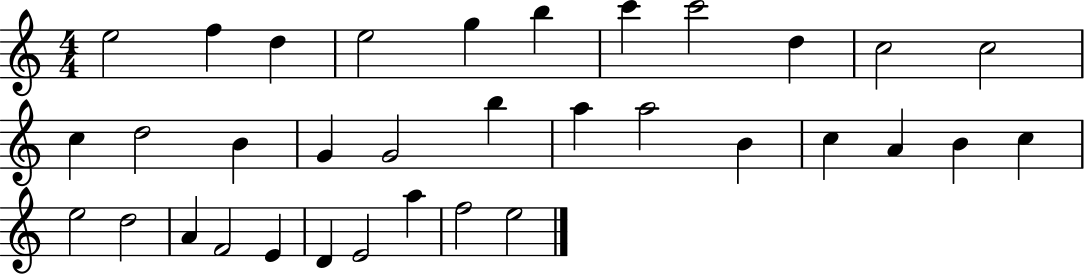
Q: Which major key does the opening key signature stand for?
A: C major